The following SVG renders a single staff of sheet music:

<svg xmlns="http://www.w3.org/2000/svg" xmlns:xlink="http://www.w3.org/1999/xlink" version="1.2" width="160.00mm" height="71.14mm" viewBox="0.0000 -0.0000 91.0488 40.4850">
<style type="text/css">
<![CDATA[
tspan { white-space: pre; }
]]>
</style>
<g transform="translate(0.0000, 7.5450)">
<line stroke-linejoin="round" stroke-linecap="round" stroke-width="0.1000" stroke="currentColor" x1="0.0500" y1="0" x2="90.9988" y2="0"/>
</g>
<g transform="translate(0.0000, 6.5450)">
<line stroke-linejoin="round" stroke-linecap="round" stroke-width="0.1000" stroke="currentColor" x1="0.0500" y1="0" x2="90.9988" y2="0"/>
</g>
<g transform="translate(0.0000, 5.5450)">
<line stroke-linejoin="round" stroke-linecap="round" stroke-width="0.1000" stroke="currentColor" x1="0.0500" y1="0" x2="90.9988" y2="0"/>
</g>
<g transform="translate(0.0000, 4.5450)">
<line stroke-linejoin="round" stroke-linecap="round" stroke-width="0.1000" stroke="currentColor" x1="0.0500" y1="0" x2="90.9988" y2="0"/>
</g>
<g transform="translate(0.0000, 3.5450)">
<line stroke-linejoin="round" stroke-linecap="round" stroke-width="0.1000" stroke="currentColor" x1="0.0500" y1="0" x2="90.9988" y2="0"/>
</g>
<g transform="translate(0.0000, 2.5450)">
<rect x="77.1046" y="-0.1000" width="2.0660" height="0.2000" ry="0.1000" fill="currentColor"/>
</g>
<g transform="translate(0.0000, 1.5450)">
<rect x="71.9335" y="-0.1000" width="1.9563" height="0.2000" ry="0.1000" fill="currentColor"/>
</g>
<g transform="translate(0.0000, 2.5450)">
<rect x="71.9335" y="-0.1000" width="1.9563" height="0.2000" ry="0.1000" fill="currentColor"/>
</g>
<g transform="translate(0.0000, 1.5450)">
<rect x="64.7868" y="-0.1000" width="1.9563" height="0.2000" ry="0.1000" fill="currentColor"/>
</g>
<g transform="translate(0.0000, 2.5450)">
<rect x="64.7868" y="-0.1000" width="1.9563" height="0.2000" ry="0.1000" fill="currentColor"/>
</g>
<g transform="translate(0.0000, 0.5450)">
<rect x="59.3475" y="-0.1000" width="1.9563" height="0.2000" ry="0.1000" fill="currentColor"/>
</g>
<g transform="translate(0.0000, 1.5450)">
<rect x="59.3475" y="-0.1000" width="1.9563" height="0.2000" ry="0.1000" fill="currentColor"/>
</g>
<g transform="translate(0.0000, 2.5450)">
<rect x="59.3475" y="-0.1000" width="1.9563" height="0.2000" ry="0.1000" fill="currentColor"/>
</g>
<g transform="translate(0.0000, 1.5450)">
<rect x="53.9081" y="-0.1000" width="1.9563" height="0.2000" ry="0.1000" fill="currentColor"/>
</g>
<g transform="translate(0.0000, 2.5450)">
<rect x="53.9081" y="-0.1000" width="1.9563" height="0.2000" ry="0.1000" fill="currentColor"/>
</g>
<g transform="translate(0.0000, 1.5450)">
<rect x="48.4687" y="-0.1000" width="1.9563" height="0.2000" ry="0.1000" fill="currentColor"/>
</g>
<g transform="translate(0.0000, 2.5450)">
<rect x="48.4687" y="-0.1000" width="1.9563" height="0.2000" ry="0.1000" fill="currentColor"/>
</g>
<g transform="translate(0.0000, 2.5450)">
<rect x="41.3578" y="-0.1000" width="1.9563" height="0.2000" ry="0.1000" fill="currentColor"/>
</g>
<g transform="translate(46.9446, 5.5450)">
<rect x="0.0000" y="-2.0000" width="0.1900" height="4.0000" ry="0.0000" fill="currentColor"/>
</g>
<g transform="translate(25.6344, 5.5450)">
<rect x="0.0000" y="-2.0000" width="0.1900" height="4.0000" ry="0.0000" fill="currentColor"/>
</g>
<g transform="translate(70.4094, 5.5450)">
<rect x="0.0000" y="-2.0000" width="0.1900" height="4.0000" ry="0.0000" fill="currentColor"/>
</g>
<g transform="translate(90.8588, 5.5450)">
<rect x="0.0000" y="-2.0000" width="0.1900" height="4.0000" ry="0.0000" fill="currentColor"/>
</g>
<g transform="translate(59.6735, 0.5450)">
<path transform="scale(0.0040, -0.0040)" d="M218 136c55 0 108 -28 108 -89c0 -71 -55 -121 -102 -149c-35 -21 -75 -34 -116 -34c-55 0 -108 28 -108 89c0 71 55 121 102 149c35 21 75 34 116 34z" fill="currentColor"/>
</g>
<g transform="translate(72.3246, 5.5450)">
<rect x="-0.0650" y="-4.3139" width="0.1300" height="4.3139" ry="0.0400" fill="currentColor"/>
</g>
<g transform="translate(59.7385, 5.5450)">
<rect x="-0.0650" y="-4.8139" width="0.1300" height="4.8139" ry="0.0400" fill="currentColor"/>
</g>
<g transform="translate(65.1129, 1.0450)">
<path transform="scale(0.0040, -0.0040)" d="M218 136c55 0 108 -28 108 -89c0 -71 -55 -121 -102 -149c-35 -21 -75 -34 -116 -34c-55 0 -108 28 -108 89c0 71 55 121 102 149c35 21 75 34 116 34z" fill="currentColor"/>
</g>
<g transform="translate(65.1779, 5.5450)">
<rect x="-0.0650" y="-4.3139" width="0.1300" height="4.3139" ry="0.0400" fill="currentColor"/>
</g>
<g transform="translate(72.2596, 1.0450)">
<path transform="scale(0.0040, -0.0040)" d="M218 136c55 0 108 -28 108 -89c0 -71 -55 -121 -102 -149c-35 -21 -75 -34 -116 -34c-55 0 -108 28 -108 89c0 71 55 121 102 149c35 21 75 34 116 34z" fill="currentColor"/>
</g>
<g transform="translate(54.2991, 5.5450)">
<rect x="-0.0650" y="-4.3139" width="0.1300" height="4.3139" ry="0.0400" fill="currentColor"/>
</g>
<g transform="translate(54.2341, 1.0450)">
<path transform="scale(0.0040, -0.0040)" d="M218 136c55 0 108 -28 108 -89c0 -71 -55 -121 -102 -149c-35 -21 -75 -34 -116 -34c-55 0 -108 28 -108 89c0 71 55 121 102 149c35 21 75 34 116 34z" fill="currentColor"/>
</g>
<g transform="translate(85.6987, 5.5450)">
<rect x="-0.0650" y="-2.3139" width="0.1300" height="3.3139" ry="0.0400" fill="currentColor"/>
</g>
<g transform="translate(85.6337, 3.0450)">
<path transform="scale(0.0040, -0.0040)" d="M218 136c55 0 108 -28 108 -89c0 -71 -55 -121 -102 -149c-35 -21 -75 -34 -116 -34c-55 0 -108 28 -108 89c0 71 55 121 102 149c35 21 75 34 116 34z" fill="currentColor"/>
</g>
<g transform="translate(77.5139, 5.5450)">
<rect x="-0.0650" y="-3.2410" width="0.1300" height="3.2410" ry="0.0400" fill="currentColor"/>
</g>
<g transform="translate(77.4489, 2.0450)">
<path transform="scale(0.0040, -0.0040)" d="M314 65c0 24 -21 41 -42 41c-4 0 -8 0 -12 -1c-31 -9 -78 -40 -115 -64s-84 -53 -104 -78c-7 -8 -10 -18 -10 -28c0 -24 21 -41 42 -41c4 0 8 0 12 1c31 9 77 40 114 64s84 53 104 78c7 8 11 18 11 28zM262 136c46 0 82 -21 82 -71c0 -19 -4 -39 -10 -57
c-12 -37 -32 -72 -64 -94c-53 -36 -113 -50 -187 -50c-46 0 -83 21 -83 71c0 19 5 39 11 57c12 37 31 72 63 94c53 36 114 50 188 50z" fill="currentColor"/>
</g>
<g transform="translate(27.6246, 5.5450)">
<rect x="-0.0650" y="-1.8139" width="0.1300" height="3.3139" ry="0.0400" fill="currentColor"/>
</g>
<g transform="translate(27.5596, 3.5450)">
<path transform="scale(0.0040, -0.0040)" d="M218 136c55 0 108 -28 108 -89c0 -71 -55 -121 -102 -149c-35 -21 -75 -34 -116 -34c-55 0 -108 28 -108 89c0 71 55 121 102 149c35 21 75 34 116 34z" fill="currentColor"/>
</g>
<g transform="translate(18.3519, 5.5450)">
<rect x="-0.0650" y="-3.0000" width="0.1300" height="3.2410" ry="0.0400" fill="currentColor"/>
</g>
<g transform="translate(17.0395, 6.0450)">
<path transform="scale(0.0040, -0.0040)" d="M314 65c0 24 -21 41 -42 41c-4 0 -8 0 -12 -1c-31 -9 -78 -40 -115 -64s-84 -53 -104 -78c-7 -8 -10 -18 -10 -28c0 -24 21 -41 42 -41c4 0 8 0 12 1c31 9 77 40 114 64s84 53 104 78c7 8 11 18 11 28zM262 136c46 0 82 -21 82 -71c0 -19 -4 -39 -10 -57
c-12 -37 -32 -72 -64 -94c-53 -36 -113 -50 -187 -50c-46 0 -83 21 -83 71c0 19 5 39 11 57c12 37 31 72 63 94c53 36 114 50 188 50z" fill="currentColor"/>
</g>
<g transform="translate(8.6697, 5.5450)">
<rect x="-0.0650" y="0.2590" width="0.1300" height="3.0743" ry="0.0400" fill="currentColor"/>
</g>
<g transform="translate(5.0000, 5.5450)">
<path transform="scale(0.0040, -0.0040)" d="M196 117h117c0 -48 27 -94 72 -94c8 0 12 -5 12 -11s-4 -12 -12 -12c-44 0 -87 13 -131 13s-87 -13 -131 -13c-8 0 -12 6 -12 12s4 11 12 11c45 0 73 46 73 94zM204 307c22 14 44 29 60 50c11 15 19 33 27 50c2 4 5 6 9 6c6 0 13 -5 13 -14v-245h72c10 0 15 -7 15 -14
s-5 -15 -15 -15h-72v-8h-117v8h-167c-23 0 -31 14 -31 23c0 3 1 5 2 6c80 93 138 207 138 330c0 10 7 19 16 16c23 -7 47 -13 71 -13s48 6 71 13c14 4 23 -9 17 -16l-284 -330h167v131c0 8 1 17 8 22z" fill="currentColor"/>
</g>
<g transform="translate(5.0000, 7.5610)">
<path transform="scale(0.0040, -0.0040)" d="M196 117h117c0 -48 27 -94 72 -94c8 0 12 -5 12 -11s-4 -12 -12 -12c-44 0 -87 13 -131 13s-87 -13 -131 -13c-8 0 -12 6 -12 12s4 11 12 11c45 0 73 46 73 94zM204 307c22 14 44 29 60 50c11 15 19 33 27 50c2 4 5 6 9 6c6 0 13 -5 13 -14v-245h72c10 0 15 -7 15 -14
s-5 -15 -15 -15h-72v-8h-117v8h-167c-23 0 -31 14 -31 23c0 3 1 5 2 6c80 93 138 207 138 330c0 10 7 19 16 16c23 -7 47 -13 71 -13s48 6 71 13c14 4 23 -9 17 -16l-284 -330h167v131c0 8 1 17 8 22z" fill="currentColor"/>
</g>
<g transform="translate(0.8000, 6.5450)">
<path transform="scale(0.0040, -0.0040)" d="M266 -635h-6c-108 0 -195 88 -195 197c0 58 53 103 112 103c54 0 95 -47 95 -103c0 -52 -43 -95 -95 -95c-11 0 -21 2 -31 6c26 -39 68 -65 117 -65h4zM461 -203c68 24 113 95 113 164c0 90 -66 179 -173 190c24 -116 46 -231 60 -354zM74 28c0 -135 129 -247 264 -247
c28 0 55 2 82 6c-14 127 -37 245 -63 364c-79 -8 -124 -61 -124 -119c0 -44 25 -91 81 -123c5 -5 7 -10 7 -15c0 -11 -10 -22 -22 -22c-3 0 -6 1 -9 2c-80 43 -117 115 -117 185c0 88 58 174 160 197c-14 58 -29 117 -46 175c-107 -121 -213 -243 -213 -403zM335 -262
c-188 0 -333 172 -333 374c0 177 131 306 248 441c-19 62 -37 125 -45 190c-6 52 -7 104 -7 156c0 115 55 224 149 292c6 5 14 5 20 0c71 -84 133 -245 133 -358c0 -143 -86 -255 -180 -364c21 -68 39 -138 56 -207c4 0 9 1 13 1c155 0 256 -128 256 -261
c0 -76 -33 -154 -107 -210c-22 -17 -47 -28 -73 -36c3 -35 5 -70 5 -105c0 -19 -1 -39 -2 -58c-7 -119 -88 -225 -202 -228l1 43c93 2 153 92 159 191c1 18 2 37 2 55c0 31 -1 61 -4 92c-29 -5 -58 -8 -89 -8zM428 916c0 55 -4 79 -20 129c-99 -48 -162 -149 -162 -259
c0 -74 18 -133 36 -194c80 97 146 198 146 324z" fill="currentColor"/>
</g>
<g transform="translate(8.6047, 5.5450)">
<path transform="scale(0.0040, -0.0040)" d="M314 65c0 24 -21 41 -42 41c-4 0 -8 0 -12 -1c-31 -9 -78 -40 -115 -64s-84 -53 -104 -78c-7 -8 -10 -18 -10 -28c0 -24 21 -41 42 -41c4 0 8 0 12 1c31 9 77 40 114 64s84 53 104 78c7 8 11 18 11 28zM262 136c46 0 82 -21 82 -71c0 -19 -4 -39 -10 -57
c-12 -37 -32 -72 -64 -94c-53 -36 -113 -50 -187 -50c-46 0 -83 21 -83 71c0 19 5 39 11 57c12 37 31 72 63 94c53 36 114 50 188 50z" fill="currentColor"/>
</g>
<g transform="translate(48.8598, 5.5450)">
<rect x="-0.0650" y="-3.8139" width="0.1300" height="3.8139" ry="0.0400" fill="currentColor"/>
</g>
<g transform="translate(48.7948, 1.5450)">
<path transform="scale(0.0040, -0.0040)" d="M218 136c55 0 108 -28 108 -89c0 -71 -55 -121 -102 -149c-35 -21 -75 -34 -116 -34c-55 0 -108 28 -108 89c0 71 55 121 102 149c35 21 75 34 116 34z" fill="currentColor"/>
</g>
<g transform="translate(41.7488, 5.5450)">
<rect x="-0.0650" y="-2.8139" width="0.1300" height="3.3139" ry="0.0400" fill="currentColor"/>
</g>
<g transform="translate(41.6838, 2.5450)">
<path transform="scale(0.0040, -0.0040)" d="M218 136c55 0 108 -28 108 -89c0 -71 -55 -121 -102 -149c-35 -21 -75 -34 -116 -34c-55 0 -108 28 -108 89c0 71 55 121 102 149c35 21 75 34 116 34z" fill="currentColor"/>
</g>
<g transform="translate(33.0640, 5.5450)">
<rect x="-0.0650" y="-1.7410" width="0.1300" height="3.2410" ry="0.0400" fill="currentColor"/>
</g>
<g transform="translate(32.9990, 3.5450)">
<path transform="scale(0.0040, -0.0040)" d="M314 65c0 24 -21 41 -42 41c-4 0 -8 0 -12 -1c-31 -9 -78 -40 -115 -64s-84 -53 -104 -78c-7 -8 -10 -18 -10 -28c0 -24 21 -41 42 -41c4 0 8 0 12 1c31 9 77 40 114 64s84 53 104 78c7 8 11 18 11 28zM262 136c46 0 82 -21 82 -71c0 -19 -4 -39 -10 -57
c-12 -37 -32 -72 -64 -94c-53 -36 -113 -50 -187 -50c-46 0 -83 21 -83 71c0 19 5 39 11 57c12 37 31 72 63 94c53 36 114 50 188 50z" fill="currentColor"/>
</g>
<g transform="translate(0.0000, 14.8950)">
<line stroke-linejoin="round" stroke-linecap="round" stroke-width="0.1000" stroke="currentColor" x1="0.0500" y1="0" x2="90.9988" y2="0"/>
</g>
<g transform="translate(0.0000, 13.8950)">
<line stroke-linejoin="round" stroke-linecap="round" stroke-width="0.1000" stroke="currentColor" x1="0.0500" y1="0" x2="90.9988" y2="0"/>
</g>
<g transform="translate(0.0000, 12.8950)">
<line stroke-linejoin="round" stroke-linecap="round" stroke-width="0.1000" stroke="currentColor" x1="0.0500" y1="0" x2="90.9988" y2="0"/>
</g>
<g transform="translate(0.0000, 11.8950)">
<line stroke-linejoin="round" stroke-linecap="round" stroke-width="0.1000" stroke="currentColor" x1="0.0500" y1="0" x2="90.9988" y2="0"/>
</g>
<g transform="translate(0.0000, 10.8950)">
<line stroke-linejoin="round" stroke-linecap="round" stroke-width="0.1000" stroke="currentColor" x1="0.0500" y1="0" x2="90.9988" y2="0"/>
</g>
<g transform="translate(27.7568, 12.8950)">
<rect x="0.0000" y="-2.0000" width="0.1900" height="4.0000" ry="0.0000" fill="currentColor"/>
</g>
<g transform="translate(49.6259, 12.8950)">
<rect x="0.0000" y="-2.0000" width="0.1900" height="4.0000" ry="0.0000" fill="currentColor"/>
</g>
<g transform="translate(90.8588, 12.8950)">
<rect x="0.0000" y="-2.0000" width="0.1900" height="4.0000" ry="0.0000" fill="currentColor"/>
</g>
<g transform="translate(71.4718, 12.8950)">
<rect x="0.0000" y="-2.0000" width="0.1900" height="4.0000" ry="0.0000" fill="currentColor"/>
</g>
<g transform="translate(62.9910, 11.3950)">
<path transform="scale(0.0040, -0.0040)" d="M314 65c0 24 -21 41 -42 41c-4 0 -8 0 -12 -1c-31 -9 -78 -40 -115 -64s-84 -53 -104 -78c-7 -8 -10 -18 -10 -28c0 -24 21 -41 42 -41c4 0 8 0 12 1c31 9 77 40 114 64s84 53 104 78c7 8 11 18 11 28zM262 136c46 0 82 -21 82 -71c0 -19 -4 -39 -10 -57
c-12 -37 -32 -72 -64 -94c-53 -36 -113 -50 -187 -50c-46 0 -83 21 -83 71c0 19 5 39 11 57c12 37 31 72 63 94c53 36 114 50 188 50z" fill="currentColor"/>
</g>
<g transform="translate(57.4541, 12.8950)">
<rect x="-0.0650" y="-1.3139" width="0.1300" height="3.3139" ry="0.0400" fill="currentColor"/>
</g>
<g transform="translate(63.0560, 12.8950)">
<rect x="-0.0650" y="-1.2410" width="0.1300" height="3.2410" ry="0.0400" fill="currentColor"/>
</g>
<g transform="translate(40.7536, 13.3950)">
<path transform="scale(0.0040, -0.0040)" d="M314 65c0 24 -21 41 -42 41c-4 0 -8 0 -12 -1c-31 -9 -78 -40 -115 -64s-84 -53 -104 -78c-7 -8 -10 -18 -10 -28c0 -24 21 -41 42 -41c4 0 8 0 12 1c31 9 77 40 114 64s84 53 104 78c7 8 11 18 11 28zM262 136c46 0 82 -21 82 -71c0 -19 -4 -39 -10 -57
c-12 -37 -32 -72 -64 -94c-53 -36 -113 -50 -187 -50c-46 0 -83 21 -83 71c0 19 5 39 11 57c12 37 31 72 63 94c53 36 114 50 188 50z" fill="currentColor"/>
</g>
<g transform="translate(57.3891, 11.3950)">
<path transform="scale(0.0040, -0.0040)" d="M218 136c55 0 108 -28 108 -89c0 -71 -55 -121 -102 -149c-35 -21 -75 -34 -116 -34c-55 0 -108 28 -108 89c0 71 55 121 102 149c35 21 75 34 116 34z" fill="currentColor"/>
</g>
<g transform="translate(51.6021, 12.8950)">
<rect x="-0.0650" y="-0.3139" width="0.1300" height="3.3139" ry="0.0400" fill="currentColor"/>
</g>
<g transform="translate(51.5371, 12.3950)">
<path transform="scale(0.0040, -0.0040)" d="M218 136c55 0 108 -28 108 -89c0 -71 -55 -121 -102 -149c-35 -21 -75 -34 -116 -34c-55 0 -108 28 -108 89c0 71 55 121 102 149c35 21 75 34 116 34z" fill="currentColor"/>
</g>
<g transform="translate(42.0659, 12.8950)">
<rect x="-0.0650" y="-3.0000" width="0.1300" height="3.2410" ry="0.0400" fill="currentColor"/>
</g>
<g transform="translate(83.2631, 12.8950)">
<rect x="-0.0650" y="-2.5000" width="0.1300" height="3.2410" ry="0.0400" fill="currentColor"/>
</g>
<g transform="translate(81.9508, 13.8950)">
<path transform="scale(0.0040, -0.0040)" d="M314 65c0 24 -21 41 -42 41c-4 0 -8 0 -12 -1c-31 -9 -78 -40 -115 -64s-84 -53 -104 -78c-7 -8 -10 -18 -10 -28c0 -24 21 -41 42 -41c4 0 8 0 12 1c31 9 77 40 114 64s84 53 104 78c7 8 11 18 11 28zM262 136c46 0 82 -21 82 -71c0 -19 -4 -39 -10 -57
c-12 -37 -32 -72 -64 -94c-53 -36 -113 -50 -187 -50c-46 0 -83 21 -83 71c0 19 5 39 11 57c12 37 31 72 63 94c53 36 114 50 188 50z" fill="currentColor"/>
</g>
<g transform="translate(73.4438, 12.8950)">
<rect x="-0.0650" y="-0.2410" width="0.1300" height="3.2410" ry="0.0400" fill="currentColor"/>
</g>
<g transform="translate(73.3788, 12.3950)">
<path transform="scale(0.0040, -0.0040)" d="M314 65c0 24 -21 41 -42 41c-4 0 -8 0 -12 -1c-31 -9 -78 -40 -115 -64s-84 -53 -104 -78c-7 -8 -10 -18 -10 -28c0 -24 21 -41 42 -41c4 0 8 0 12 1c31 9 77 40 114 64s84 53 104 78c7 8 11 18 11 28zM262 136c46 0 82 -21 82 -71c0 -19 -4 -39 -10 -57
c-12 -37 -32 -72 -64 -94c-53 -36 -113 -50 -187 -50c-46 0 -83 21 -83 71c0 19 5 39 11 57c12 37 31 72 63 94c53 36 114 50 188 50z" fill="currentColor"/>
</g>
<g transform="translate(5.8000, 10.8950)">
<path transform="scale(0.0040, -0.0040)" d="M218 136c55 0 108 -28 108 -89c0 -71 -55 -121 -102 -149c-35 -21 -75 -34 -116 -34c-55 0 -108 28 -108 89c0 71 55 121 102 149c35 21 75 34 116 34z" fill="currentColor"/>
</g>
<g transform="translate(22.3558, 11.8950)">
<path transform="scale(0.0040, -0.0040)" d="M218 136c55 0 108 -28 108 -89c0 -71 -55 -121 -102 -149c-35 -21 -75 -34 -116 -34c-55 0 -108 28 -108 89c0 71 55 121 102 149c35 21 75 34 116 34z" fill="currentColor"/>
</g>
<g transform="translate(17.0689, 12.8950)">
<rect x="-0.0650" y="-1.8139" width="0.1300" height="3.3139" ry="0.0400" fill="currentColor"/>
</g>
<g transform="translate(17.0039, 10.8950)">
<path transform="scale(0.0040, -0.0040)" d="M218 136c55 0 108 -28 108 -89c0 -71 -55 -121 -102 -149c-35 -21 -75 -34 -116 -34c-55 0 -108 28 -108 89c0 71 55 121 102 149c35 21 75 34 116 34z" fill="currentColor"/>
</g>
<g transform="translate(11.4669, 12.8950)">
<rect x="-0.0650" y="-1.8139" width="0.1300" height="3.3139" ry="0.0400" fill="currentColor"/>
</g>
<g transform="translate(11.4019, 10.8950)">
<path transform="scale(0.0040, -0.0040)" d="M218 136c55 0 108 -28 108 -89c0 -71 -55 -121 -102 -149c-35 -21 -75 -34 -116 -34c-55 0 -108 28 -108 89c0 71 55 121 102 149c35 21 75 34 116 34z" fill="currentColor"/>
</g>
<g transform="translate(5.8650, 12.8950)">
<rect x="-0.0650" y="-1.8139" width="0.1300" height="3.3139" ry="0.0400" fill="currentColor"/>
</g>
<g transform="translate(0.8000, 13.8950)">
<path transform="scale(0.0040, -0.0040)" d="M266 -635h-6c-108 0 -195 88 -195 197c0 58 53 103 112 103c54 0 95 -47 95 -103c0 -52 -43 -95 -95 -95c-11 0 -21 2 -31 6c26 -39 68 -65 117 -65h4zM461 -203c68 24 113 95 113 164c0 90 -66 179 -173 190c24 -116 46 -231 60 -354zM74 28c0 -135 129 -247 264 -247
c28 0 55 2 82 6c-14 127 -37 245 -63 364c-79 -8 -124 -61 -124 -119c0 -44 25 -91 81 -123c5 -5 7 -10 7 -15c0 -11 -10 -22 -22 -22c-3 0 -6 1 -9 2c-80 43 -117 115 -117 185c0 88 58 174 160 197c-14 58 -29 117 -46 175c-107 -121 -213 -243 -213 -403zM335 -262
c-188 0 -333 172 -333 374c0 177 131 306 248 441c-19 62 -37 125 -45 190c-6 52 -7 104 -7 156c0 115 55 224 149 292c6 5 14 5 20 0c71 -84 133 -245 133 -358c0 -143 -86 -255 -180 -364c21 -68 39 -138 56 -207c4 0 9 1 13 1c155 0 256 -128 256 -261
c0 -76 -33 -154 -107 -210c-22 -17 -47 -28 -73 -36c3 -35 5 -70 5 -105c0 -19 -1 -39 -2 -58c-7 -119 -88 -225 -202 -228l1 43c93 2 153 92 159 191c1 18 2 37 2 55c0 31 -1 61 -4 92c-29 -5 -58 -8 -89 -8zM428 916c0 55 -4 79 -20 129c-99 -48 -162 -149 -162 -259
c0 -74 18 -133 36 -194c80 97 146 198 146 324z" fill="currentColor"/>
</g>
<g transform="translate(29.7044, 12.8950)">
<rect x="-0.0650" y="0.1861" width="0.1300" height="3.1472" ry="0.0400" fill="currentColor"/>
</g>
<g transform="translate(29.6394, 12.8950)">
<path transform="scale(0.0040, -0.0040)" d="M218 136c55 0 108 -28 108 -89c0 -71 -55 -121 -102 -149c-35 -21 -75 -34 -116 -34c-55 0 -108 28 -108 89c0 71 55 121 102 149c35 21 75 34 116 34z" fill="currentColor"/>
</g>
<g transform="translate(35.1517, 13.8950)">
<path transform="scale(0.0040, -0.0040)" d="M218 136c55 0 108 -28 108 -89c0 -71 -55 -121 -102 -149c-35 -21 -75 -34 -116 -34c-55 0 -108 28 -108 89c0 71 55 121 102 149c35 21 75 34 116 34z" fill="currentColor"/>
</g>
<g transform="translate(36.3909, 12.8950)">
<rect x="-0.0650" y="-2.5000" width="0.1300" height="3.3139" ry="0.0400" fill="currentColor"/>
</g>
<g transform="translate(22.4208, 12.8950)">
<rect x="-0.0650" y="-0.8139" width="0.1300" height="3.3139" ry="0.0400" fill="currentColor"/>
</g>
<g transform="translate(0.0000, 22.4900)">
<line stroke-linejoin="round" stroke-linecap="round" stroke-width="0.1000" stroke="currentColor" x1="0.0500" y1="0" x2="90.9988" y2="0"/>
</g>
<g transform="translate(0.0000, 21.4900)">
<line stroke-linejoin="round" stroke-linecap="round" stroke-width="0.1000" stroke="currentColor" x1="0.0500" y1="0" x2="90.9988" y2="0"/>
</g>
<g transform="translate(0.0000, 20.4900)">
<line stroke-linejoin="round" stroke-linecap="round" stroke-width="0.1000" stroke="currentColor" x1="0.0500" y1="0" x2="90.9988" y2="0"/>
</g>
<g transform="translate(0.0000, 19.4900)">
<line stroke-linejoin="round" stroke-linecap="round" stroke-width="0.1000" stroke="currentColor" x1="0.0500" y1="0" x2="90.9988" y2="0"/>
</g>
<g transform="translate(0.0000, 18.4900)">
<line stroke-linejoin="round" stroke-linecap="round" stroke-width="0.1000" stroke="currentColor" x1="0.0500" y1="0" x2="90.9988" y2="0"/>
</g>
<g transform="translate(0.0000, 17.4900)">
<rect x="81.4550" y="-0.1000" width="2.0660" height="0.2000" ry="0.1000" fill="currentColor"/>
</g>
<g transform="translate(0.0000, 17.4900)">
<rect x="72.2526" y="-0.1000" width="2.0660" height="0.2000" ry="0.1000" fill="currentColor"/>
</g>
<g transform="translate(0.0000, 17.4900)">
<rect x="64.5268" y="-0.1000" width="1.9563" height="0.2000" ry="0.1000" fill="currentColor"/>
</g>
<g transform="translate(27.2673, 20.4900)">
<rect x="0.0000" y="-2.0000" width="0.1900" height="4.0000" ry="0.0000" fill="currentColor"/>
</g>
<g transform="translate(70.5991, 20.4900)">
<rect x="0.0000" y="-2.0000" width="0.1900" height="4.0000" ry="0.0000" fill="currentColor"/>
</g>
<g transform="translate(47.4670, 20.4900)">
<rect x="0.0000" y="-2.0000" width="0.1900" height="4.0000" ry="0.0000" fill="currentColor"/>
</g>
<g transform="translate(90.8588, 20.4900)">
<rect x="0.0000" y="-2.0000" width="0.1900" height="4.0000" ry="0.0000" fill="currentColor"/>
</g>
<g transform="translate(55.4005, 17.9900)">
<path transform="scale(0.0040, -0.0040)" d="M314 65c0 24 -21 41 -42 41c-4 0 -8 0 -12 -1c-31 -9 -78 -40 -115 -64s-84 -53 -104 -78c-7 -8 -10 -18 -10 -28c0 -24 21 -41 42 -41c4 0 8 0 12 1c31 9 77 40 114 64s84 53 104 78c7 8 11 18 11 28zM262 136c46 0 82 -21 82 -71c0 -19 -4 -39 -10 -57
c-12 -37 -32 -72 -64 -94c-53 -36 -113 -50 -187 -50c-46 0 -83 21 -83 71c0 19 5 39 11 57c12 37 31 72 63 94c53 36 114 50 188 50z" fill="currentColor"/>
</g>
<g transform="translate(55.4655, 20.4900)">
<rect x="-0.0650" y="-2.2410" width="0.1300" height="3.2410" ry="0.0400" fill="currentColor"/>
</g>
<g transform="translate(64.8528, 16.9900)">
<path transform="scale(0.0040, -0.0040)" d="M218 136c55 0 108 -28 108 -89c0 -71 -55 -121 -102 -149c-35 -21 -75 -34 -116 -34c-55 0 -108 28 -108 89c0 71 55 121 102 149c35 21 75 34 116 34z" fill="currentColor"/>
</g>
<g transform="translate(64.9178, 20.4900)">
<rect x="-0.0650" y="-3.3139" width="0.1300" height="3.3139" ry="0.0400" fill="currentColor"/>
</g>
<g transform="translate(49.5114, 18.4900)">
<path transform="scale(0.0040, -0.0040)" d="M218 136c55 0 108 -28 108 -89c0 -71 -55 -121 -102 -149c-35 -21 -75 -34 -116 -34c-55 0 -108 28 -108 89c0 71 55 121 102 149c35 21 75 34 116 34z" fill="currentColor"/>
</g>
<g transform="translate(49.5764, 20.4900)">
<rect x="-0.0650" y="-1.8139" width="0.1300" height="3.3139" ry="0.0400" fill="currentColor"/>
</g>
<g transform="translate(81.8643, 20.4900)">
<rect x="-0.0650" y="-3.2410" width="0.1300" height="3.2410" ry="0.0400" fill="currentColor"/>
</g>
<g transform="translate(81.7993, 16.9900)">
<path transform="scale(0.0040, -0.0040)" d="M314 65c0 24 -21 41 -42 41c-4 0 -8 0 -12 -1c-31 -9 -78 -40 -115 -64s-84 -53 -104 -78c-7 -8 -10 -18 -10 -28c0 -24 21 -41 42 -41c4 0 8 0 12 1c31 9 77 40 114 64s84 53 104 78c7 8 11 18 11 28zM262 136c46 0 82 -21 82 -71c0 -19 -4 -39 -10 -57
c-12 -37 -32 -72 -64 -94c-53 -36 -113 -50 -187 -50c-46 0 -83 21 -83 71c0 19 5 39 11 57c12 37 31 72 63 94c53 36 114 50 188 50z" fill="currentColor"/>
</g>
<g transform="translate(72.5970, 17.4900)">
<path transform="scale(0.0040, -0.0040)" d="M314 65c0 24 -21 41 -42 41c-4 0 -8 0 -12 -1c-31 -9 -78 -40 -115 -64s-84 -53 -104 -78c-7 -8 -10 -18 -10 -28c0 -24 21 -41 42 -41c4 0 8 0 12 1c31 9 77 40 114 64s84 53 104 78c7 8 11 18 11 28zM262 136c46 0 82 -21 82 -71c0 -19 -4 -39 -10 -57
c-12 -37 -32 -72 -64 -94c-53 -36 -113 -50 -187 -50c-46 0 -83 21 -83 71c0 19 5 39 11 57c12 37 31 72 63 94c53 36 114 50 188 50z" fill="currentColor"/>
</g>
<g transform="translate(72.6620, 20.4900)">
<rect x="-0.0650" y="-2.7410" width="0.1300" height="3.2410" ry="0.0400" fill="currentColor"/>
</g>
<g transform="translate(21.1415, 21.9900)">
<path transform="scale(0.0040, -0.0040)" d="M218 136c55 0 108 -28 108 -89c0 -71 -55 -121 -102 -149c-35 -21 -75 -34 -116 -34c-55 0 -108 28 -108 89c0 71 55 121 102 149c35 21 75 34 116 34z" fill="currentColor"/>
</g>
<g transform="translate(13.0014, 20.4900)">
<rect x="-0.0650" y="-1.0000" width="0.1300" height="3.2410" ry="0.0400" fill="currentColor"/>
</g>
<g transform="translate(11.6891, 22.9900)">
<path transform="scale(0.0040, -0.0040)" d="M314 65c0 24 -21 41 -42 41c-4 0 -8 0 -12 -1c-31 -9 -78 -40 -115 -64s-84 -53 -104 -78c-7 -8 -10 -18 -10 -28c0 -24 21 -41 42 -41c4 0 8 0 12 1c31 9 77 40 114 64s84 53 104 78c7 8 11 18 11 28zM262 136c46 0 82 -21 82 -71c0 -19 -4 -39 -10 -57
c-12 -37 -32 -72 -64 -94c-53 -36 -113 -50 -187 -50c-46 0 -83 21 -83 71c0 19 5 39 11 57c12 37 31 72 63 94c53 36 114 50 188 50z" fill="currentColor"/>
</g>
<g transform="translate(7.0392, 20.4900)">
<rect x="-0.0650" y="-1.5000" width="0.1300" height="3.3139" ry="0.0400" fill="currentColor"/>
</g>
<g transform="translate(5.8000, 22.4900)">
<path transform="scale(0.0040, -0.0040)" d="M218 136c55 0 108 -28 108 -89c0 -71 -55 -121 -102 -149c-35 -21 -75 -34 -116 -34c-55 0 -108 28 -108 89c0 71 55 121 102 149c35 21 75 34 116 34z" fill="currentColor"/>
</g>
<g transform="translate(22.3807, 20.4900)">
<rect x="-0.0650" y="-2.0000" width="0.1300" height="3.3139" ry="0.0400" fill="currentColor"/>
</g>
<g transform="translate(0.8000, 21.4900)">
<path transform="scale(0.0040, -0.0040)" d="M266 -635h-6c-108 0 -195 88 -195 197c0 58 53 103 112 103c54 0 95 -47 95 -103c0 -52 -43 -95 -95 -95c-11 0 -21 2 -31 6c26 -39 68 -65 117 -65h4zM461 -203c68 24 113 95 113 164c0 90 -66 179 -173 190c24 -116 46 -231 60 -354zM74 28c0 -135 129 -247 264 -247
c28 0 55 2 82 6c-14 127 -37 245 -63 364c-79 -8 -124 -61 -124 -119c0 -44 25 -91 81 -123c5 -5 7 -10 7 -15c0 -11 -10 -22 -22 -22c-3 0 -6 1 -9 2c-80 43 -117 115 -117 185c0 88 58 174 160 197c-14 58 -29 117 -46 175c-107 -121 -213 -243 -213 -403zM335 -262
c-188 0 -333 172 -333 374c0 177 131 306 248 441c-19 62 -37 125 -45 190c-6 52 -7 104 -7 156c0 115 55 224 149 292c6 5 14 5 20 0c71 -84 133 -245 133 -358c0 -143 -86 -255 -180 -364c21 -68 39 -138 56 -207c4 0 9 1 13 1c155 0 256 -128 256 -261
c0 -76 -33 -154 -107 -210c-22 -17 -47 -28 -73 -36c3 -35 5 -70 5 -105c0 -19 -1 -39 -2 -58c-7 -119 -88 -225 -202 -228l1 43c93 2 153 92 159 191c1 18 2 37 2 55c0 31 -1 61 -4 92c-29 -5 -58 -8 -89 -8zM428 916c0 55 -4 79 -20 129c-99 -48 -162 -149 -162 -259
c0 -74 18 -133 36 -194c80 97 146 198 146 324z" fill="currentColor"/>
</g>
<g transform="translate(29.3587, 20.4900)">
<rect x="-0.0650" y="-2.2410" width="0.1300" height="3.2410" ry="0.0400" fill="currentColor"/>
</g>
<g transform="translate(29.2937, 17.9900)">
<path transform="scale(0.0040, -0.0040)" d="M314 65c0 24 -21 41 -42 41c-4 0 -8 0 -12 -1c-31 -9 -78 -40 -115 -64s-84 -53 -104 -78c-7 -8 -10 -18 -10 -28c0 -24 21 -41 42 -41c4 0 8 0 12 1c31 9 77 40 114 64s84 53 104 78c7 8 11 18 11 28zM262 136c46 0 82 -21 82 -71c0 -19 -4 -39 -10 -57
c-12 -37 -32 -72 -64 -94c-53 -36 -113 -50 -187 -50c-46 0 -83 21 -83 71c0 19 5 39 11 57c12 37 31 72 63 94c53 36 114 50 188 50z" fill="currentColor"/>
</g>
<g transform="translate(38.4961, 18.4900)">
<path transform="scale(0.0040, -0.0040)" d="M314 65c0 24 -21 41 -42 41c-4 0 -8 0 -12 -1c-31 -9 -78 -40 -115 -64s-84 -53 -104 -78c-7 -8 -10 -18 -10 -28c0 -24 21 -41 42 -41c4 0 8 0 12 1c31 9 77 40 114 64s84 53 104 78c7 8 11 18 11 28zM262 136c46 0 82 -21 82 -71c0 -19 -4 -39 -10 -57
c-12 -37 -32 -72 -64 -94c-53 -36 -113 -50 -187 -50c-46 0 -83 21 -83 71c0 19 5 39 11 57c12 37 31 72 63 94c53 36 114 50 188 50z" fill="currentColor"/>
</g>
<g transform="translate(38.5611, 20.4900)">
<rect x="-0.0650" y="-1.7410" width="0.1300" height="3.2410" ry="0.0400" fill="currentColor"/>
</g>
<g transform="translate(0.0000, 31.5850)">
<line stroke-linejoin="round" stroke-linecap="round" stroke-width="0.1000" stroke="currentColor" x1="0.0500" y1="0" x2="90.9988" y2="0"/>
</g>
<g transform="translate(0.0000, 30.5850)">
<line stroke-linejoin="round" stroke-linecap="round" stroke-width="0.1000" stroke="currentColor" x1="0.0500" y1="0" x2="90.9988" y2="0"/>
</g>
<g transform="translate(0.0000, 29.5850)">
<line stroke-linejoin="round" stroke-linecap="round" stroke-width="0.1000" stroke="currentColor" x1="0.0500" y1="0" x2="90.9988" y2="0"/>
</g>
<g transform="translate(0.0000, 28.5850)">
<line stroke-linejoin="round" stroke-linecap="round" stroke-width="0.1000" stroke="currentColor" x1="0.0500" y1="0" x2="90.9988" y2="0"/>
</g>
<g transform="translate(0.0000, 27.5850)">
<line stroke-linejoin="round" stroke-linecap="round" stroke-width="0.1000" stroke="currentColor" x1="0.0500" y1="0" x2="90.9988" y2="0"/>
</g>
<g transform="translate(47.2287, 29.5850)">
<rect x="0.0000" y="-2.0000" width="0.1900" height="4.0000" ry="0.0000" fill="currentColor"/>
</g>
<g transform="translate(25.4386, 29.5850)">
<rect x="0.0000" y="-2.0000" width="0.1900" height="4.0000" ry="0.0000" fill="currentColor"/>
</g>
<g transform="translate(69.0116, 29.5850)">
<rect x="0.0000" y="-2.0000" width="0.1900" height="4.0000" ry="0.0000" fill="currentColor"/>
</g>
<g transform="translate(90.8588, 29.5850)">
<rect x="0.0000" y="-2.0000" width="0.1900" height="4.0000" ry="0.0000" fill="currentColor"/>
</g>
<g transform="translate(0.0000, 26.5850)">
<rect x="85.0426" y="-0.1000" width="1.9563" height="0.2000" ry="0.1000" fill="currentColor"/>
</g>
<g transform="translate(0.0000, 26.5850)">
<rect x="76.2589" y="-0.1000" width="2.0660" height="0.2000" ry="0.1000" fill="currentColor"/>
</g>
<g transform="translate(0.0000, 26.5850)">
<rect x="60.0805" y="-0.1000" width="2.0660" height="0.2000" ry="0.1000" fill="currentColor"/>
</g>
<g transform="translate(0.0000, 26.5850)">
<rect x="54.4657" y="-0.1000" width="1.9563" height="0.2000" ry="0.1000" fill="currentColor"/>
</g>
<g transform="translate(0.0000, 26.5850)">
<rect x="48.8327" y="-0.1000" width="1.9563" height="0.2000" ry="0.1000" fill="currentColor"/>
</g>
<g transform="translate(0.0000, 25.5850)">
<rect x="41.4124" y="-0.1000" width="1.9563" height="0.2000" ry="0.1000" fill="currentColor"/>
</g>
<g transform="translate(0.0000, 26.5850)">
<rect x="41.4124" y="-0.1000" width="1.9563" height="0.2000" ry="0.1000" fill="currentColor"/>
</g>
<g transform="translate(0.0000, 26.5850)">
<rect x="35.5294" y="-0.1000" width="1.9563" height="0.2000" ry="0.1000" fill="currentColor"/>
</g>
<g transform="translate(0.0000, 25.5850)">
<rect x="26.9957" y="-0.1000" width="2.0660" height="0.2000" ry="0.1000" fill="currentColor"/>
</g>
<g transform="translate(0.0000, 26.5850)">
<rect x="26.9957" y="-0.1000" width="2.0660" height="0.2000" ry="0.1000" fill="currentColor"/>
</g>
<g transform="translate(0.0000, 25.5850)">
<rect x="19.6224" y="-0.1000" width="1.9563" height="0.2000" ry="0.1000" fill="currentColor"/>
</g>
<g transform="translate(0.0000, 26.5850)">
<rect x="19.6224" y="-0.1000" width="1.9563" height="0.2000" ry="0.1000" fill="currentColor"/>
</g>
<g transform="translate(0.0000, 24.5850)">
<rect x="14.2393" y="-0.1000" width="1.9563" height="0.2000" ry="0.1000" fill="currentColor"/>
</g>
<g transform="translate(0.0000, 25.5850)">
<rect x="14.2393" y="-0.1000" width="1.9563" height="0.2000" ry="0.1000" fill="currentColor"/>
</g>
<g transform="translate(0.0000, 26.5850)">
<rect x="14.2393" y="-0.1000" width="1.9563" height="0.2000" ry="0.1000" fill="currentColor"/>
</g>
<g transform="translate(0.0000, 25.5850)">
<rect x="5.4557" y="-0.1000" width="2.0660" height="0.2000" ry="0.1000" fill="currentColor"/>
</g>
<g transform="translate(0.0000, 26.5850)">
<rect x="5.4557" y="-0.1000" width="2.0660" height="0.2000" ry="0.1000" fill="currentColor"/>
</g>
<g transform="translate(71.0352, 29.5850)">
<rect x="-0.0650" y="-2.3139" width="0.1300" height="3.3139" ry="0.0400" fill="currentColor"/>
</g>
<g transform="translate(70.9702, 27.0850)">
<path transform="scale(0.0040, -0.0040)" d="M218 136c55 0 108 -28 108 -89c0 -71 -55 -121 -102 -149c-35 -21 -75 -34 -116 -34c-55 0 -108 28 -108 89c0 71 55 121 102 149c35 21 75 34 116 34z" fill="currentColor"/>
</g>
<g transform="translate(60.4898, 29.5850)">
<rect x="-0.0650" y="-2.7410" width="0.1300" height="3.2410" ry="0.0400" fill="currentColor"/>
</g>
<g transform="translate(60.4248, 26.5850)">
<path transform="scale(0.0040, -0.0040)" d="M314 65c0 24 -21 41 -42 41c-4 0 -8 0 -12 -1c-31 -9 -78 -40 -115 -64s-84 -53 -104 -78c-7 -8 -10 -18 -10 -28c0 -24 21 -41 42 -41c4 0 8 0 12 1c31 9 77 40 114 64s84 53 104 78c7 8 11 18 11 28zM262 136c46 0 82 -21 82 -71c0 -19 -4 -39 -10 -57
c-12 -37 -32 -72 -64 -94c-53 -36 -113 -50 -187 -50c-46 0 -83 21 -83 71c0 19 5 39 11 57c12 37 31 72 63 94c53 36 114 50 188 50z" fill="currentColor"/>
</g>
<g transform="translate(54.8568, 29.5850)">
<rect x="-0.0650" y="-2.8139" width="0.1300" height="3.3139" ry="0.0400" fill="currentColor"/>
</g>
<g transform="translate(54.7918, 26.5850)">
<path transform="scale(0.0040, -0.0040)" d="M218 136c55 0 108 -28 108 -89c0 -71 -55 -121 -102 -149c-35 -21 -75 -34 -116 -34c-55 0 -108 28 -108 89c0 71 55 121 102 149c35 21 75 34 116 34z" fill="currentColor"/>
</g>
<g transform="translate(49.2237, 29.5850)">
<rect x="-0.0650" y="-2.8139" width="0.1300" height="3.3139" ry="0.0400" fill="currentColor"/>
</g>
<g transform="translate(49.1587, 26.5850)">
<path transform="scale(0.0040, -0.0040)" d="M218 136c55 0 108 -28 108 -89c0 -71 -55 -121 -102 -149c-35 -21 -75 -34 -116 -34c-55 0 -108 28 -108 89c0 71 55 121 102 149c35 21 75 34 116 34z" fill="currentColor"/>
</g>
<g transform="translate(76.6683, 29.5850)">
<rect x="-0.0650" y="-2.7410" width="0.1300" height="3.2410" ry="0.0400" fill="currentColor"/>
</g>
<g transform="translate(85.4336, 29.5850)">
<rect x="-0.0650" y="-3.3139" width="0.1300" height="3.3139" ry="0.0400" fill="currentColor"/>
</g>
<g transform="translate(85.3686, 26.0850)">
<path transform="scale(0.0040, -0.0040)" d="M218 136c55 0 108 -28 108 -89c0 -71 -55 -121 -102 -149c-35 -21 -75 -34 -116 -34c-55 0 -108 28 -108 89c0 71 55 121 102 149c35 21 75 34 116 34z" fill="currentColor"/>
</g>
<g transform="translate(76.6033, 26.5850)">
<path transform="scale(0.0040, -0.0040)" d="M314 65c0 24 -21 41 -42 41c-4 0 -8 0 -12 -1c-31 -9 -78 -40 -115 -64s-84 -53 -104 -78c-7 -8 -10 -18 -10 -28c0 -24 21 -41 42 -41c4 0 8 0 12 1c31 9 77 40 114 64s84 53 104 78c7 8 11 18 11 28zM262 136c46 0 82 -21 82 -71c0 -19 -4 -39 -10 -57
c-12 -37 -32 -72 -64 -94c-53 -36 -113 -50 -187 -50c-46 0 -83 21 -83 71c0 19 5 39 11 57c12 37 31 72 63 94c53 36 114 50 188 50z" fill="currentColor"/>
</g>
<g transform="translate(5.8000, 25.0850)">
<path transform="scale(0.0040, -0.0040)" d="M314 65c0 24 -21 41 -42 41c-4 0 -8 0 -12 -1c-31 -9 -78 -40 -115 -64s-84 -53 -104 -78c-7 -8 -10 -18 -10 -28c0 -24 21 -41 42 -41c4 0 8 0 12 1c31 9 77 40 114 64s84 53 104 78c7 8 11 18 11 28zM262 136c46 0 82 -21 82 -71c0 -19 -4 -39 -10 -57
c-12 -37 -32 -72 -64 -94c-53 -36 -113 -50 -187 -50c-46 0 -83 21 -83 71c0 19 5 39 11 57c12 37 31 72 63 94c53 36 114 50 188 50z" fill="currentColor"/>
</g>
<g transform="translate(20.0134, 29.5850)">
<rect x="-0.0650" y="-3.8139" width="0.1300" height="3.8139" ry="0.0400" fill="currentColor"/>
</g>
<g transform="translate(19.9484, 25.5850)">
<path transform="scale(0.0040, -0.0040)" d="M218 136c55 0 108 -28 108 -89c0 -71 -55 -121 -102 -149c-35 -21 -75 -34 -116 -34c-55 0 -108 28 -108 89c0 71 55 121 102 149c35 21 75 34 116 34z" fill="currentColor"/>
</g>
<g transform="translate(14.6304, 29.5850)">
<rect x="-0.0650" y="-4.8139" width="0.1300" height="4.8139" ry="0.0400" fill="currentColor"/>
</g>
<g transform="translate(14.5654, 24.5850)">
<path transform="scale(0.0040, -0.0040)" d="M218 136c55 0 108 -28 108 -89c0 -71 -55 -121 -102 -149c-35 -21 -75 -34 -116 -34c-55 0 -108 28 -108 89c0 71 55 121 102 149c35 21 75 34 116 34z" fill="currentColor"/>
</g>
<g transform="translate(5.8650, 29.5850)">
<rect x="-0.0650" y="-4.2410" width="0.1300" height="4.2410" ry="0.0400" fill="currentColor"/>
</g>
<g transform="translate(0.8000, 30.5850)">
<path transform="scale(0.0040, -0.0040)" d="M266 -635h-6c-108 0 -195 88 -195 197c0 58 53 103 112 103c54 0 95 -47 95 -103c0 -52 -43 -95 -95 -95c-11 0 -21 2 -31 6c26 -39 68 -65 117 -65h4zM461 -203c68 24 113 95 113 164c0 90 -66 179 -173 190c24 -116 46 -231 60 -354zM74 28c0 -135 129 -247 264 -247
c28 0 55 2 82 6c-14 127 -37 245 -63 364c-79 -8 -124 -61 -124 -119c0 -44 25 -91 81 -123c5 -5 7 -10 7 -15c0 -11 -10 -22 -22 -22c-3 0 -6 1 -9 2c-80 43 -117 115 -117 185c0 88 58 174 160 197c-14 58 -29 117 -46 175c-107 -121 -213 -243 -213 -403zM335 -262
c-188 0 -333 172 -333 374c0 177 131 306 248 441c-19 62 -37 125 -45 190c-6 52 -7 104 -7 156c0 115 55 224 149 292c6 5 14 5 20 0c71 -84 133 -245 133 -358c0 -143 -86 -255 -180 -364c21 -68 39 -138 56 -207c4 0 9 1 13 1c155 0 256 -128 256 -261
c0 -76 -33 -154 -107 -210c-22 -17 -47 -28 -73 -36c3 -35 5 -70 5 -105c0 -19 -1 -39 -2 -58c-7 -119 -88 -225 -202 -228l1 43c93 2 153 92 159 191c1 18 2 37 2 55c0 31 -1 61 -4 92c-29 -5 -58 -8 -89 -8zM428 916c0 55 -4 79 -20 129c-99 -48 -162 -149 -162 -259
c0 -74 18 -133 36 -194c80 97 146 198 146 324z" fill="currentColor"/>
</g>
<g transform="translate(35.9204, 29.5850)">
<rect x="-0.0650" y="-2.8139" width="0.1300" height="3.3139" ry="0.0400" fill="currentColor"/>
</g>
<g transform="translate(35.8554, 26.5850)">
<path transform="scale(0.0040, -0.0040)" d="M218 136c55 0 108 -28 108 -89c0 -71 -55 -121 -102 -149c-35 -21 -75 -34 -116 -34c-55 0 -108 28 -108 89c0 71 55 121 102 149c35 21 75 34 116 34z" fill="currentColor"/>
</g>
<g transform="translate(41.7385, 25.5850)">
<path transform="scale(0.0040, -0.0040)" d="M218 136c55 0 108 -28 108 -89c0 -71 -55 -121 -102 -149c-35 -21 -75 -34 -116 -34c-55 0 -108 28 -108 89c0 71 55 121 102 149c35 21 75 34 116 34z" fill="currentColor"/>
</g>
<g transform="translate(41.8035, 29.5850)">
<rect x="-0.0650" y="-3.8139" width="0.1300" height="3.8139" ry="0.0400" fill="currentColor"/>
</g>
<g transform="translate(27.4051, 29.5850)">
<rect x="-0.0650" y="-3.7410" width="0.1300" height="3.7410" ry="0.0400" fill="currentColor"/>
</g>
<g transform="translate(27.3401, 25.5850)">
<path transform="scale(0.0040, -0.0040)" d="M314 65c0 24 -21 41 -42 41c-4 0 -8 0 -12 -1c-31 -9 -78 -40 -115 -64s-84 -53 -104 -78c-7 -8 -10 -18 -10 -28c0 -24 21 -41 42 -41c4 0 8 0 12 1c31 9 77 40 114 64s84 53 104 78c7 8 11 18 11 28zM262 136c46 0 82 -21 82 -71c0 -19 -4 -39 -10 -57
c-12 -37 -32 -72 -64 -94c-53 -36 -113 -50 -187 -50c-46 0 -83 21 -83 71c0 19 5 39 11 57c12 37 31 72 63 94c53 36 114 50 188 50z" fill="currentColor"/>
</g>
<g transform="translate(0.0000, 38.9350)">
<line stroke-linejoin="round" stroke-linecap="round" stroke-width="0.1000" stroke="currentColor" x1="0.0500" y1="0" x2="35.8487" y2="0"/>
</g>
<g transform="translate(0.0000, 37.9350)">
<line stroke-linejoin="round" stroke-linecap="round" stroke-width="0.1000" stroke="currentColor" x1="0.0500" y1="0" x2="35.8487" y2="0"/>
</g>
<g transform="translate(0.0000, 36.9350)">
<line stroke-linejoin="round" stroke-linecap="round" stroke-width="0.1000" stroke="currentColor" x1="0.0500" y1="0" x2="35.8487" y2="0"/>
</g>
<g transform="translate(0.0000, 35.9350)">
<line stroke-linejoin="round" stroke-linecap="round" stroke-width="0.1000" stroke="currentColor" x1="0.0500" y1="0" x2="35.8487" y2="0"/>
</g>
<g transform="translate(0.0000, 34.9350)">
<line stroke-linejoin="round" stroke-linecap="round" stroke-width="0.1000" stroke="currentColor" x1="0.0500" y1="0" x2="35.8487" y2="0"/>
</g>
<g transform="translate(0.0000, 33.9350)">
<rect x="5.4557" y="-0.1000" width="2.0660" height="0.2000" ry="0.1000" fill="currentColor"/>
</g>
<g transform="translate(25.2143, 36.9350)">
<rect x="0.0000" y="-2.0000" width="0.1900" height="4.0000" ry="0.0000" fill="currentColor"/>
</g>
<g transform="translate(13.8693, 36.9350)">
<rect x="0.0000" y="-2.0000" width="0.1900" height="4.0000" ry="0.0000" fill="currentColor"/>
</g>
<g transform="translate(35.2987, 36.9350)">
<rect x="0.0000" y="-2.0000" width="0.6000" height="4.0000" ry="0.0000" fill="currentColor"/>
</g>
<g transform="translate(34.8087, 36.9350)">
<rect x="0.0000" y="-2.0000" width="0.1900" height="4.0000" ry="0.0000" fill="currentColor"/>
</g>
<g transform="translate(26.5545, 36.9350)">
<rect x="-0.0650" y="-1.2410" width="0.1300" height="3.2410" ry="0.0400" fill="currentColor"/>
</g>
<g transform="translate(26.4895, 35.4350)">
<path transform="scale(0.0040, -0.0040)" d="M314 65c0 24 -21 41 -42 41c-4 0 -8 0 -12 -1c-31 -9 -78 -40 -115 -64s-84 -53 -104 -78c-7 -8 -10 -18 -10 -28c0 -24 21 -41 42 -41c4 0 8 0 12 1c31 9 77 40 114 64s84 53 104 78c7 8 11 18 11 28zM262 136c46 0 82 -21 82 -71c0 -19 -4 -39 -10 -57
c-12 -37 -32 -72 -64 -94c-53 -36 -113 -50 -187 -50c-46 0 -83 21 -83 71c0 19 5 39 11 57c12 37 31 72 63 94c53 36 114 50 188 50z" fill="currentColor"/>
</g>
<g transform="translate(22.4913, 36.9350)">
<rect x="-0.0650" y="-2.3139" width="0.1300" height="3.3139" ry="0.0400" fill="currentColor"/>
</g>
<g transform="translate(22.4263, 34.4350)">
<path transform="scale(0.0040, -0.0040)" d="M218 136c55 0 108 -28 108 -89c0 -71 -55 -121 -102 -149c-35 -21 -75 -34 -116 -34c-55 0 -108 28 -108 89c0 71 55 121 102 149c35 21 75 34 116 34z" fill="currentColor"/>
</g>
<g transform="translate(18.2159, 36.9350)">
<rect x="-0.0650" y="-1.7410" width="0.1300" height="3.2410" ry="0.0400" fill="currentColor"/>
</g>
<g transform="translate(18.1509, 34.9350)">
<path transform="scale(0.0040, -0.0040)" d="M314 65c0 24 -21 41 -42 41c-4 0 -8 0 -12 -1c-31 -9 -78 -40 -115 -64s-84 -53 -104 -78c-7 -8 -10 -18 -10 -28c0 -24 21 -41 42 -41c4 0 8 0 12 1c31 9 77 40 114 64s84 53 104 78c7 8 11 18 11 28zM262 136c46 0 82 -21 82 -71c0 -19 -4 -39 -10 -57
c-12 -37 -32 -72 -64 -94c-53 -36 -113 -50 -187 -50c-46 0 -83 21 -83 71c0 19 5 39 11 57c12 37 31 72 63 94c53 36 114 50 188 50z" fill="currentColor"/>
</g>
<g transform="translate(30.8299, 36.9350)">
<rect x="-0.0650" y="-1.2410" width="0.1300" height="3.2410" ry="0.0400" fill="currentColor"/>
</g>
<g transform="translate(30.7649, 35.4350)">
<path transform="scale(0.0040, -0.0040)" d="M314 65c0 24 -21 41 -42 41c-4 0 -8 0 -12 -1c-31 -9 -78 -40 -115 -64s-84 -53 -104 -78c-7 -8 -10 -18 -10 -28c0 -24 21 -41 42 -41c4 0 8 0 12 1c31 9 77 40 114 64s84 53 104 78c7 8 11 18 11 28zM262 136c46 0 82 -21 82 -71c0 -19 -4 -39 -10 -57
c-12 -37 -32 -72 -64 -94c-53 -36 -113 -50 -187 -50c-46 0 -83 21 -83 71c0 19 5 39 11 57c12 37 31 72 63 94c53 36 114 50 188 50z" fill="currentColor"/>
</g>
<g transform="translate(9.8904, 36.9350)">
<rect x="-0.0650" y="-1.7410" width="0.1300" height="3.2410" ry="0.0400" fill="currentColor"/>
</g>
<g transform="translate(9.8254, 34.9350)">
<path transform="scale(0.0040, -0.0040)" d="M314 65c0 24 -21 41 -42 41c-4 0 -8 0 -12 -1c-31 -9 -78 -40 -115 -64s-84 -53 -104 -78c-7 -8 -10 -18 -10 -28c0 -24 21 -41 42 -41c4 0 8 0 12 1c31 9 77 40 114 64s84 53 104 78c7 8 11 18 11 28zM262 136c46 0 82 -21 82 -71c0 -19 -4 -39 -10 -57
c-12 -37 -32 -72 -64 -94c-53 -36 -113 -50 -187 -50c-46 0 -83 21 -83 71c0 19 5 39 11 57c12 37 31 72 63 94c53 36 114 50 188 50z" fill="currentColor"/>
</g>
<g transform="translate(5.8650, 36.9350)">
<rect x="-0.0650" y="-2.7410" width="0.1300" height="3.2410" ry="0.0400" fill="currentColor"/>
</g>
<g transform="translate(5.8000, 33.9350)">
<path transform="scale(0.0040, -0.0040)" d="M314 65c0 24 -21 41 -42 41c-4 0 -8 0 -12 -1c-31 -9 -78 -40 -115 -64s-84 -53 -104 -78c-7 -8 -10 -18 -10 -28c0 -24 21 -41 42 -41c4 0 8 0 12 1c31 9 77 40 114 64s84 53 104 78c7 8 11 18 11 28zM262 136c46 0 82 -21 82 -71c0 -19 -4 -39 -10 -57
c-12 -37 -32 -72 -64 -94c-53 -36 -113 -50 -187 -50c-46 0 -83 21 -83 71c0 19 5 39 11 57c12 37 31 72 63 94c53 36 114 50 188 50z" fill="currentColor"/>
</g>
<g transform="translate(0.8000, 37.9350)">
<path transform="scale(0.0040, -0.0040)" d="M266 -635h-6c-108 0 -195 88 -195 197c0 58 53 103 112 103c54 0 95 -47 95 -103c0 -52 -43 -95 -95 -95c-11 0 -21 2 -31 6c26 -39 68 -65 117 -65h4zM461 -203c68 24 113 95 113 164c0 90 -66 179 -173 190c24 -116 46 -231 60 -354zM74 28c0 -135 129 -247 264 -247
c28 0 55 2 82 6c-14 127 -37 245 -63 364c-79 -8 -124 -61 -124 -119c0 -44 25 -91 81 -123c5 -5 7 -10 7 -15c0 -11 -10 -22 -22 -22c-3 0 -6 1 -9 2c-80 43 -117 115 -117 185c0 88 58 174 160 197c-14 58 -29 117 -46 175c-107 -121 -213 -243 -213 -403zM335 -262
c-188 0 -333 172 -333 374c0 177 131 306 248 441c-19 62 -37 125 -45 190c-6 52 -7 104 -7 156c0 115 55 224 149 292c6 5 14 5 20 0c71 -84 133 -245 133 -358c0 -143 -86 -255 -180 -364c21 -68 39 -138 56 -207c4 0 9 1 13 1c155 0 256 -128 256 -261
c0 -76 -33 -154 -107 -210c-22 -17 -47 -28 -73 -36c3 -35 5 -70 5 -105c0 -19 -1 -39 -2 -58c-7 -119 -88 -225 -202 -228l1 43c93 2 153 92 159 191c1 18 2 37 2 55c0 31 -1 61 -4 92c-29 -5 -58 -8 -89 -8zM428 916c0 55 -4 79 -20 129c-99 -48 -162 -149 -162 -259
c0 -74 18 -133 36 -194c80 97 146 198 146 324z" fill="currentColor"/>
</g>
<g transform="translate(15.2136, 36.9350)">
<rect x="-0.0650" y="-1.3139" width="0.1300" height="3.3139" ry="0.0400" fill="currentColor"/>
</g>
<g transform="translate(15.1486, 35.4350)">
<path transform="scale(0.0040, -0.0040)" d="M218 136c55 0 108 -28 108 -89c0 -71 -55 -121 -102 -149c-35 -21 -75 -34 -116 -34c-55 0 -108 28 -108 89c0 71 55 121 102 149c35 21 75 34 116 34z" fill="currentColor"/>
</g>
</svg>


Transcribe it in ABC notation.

X:1
T:
M:4/4
L:1/8
K:C
B4 A4 | f2 f4 a2 | c'2 d'2 e'2 d'2 | d'2 b4 g2 |
f2 f2 f2 d2 | B2 G2 A4 | c2 e2 e4 | c4 G4 |
E2 D4 F2 | g4 f4 | f2 g4 b2 | a4 b4 |
d'4 e'2 c'2 | c'4 a2 c'2 | a2 a2 a4 | g2 a4 b2 |
a4 f4 | e2 f4 g2 | e4 e4 |]